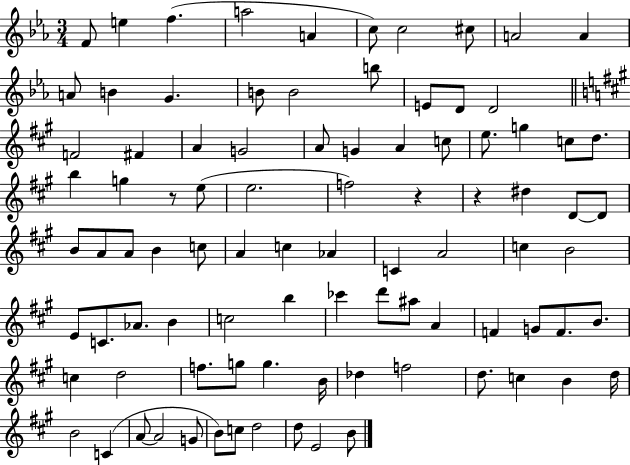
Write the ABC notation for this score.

X:1
T:
M:3/4
L:1/8
K:Eb
F =e2 (f3 | =a4 =A2 | c) c4 ^c | =A4 =A2 |
=A =B2 G3 | =B =B4 =b | =E D D4 ||
K:A
=F4 ^F2 | A2 =G4 | A =G2 A2 =c | e3/2 =g2 =c d3/2 |
b2 =g2 z (e | e6 | =f4) z2 | z2 ^d2 =D- =D |
B A A B2 =c | A2 =c2 _A2 | =C2 A4 | =c2 B4 |
E =C3/2 _A3/2 B2 | =c4 b2 | _c'2 d' ^a =A2 | =F2 =G =F3/2 B3/2 |
=c2 d4 | =f3/2 =g =g3 B/2 | _d2 =f4 | d3/2 =c2 B2 d/2 |
B4 (=C2 | A- A4 =G | B) =c d4 | d E4 B |]